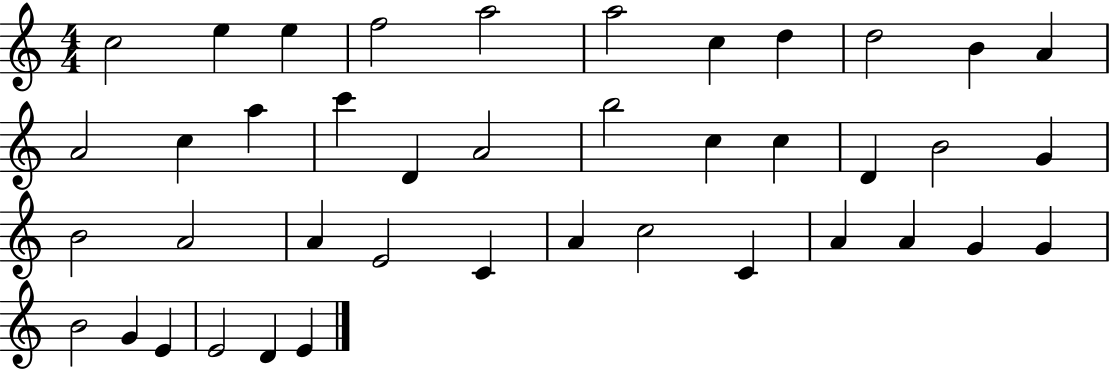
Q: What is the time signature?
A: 4/4